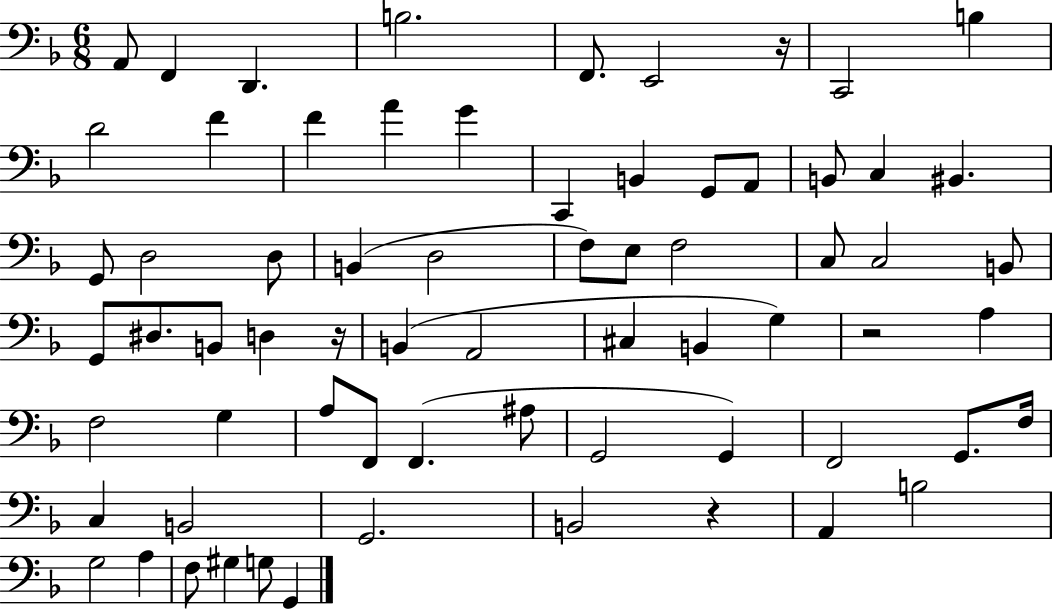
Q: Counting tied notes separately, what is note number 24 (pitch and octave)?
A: B2